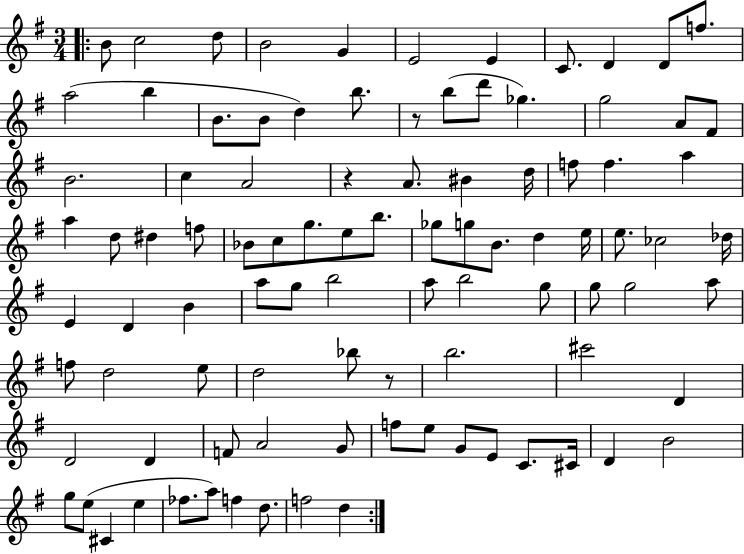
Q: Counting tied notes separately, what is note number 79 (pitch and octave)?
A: C4